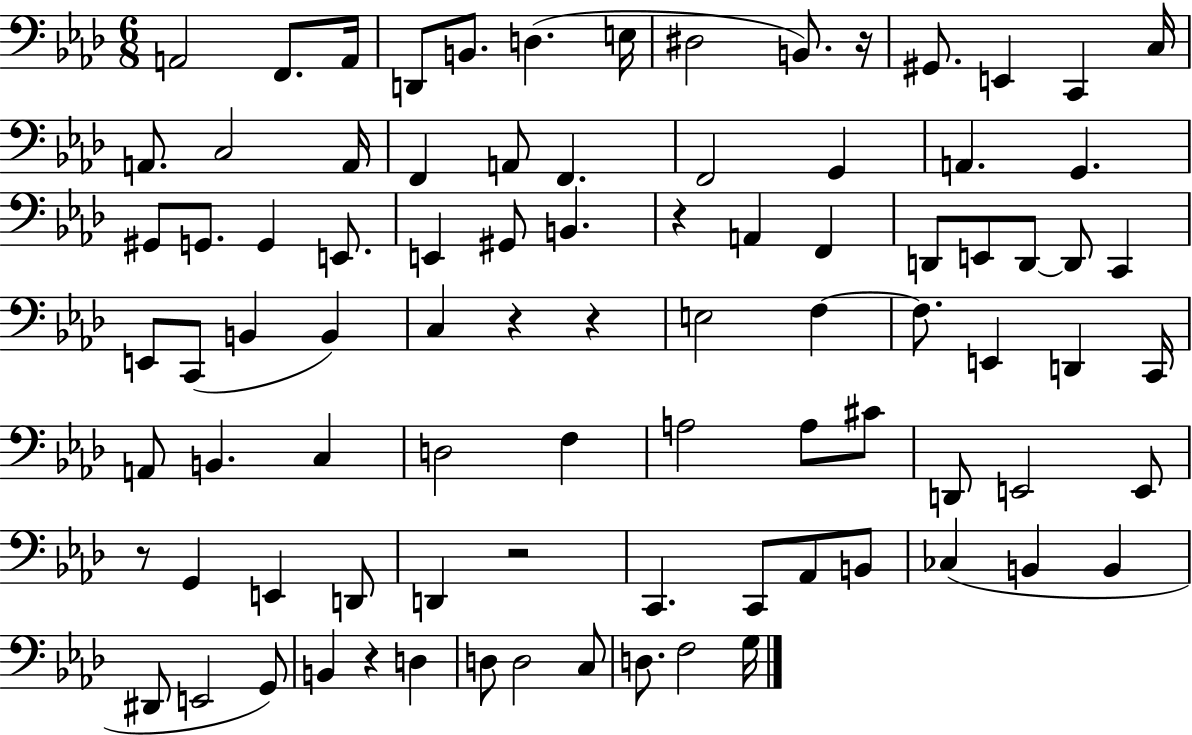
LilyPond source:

{
  \clef bass
  \numericTimeSignature
  \time 6/8
  \key aes \major
  a,2 f,8. a,16 | d,8 b,8. d4.( e16 | dis2 b,8.) r16 | gis,8. e,4 c,4 c16 | \break a,8. c2 a,16 | f,4 a,8 f,4. | f,2 g,4 | a,4. g,4. | \break gis,8 g,8. g,4 e,8. | e,4 gis,8 b,4. | r4 a,4 f,4 | d,8 e,8 d,8~ d,8 c,4 | \break e,8 c,8( b,4 b,4) | c4 r4 r4 | e2 f4~ | f8. e,4 d,4 c,16 | \break a,8 b,4. c4 | d2 f4 | a2 a8 cis'8 | d,8 e,2 e,8 | \break r8 g,4 e,4 d,8 | d,4 r2 | c,4. c,8 aes,8 b,8 | ces4( b,4 b,4 | \break dis,8 e,2 g,8) | b,4 r4 d4 | d8 d2 c8 | d8. f2 g16 | \break \bar "|."
}